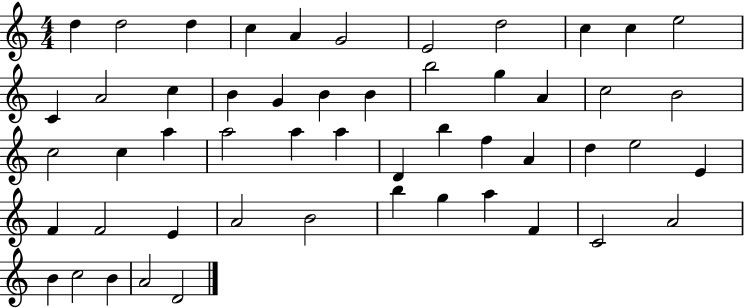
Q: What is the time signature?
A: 4/4